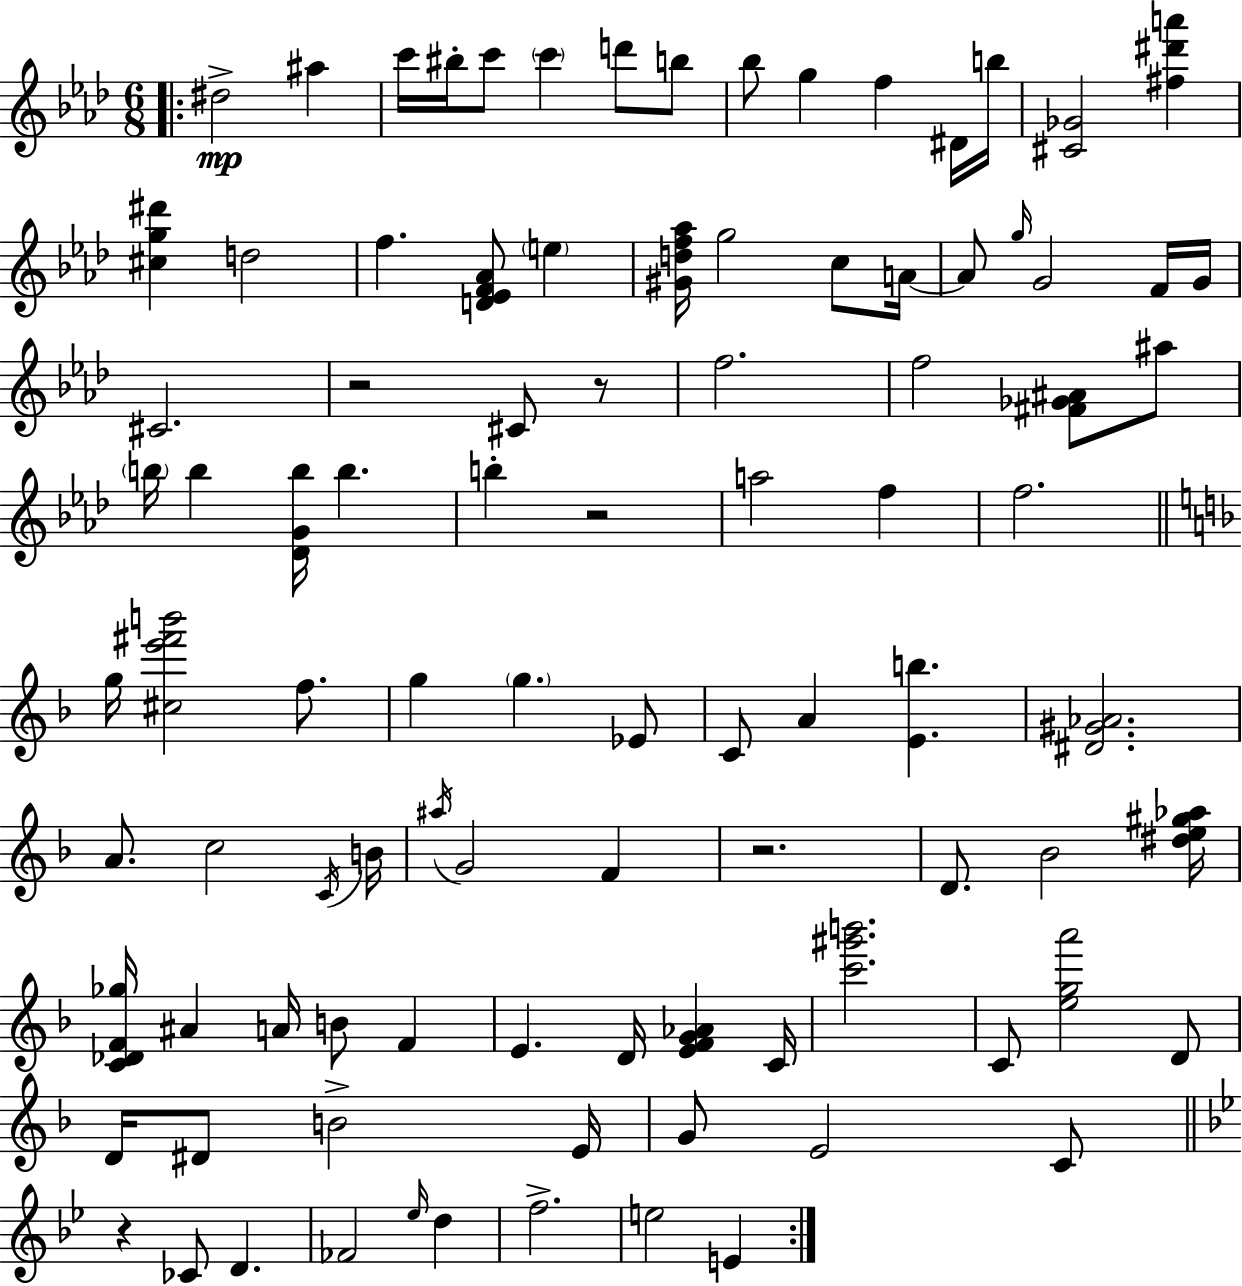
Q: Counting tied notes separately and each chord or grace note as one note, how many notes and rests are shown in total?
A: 96